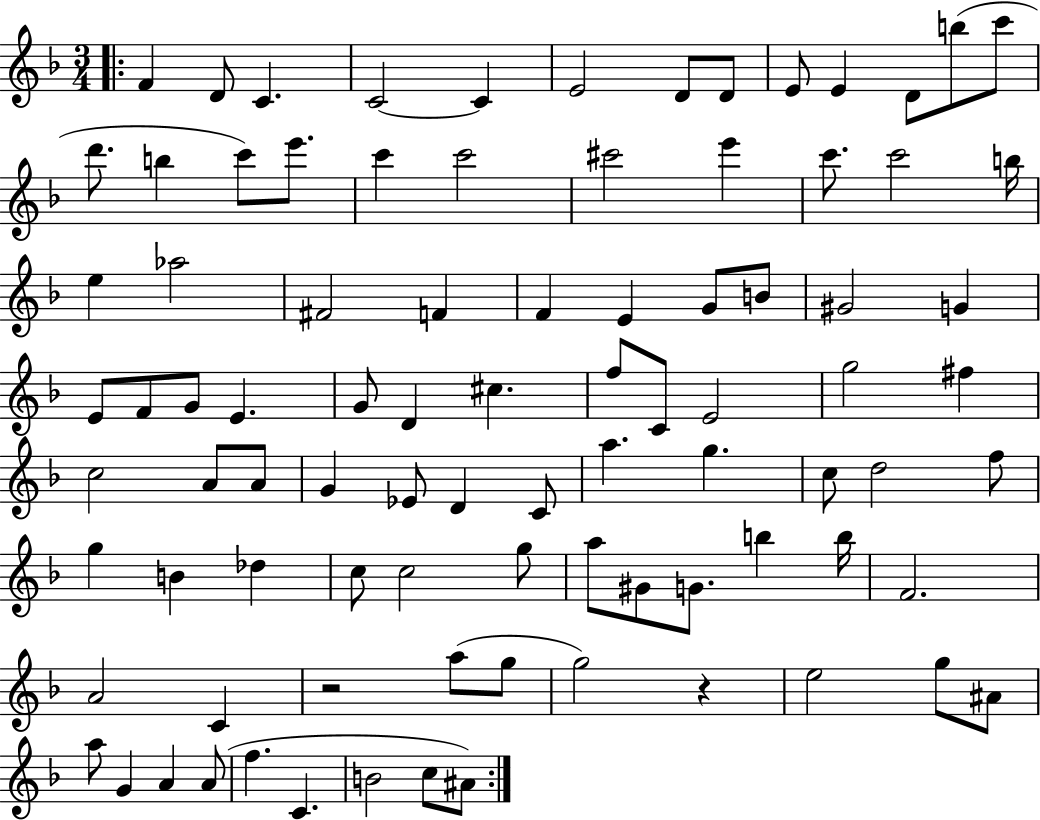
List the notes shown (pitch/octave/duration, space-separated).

F4/q D4/e C4/q. C4/h C4/q E4/h D4/e D4/e E4/e E4/q D4/e B5/e C6/e D6/e. B5/q C6/e E6/e. C6/q C6/h C#6/h E6/q C6/e. C6/h B5/s E5/q Ab5/h F#4/h F4/q F4/q E4/q G4/e B4/e G#4/h G4/q E4/e F4/e G4/e E4/q. G4/e D4/q C#5/q. F5/e C4/e E4/h G5/h F#5/q C5/h A4/e A4/e G4/q Eb4/e D4/q C4/e A5/q. G5/q. C5/e D5/h F5/e G5/q B4/q Db5/q C5/e C5/h G5/e A5/e G#4/e G4/e. B5/q B5/s F4/h. A4/h C4/q R/h A5/e G5/e G5/h R/q E5/h G5/e A#4/e A5/e G4/q A4/q A4/e F5/q. C4/q. B4/h C5/e A#4/e